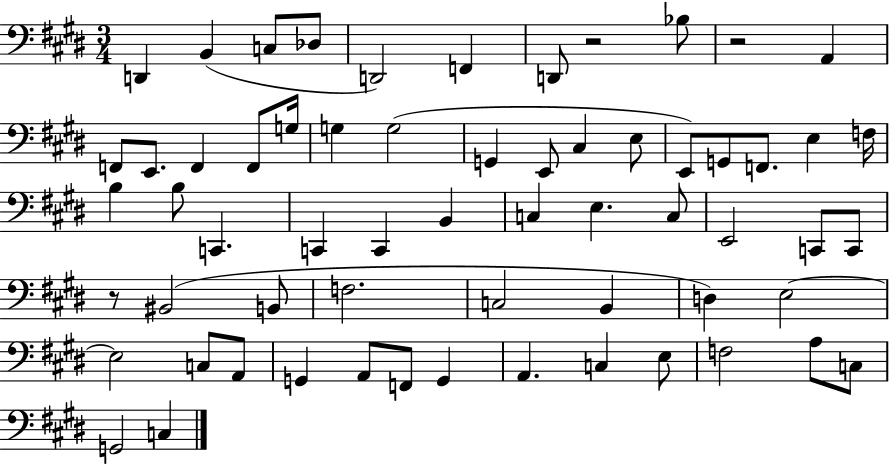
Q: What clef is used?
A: bass